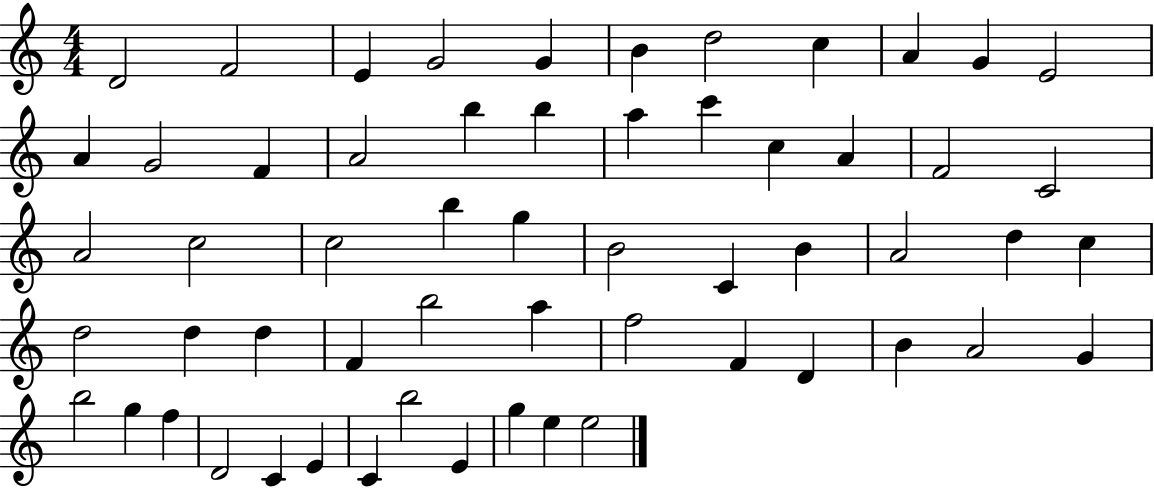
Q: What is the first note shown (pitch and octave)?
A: D4